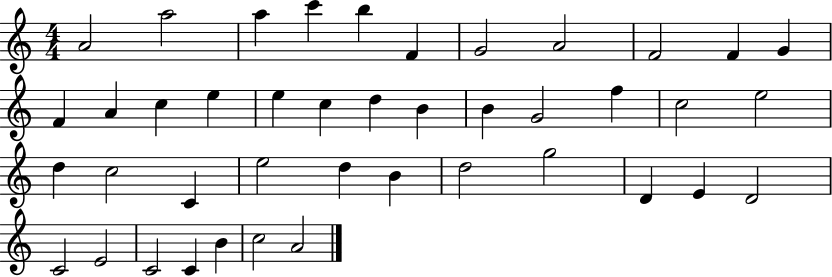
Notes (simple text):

A4/h A5/h A5/q C6/q B5/q F4/q G4/h A4/h F4/h F4/q G4/q F4/q A4/q C5/q E5/q E5/q C5/q D5/q B4/q B4/q G4/h F5/q C5/h E5/h D5/q C5/h C4/q E5/h D5/q B4/q D5/h G5/h D4/q E4/q D4/h C4/h E4/h C4/h C4/q B4/q C5/h A4/h